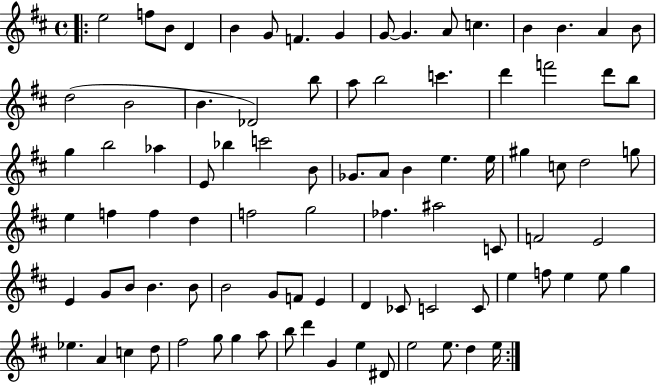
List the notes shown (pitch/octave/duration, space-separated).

E5/h F5/e B4/e D4/q B4/q G4/e F4/q. G4/q G4/e G4/q. A4/e C5/q. B4/q B4/q. A4/q B4/e D5/h B4/h B4/q. Db4/h B5/e A5/e B5/h C6/q. D6/q F6/h D6/e B5/e G5/q B5/h Ab5/q E4/e Bb5/q C6/h B4/e Gb4/e. A4/e B4/q E5/q. E5/s G#5/q C5/e D5/h G5/e E5/q F5/q F5/q D5/q F5/h G5/h Fb5/q. A#5/h C4/e F4/h E4/h E4/q G4/e B4/e B4/q. B4/e B4/h G4/e F4/e E4/q D4/q Cb4/e C4/h C4/e E5/q F5/e E5/q E5/e G5/q Eb5/q. A4/q C5/q D5/e F#5/h G5/e G5/q A5/e B5/e D6/q G4/q E5/q D#4/e E5/h E5/e. D5/q E5/s